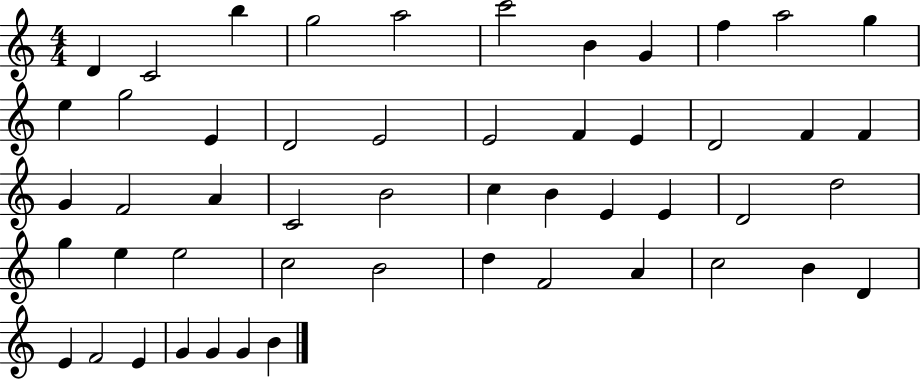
{
  \clef treble
  \numericTimeSignature
  \time 4/4
  \key c \major
  d'4 c'2 b''4 | g''2 a''2 | c'''2 b'4 g'4 | f''4 a''2 g''4 | \break e''4 g''2 e'4 | d'2 e'2 | e'2 f'4 e'4 | d'2 f'4 f'4 | \break g'4 f'2 a'4 | c'2 b'2 | c''4 b'4 e'4 e'4 | d'2 d''2 | \break g''4 e''4 e''2 | c''2 b'2 | d''4 f'2 a'4 | c''2 b'4 d'4 | \break e'4 f'2 e'4 | g'4 g'4 g'4 b'4 | \bar "|."
}